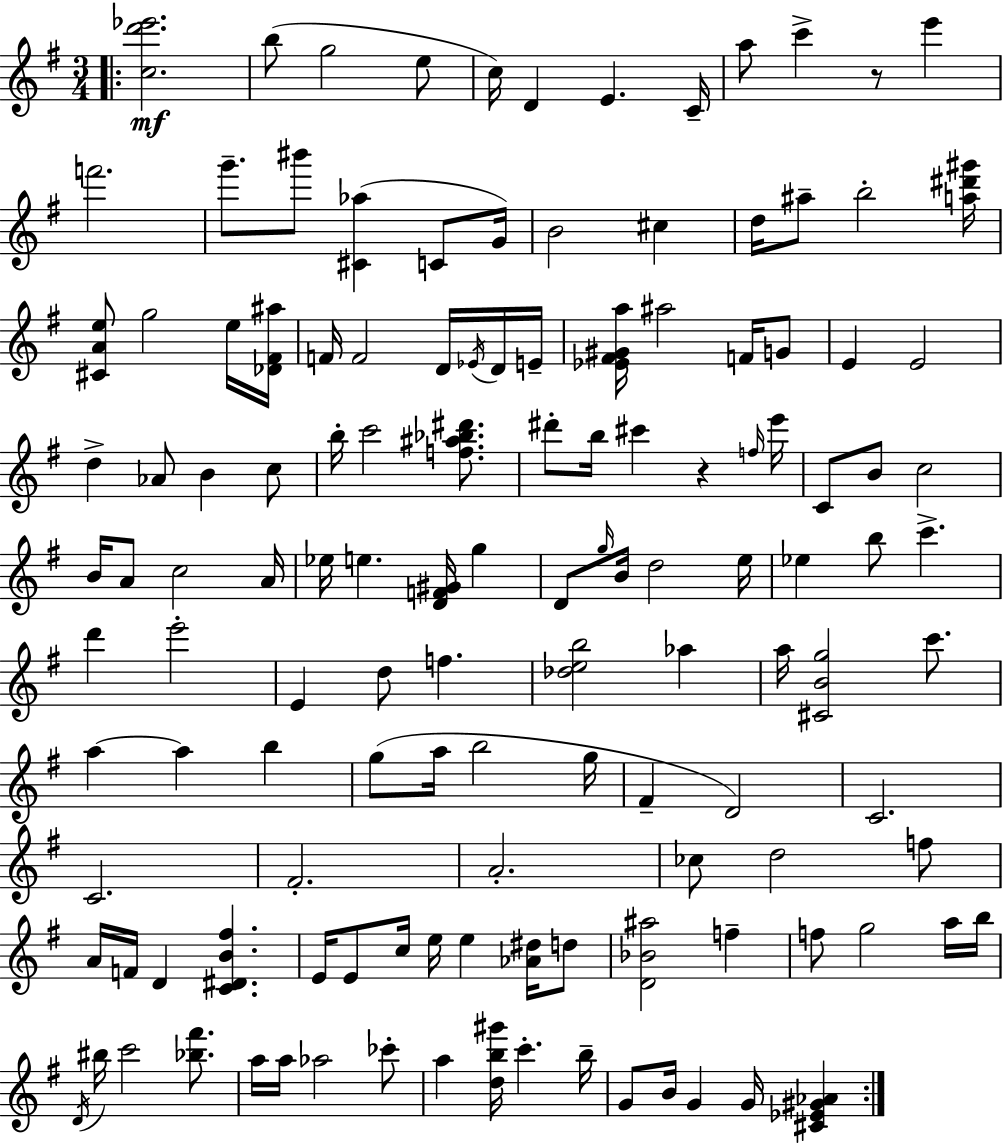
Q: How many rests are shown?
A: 2